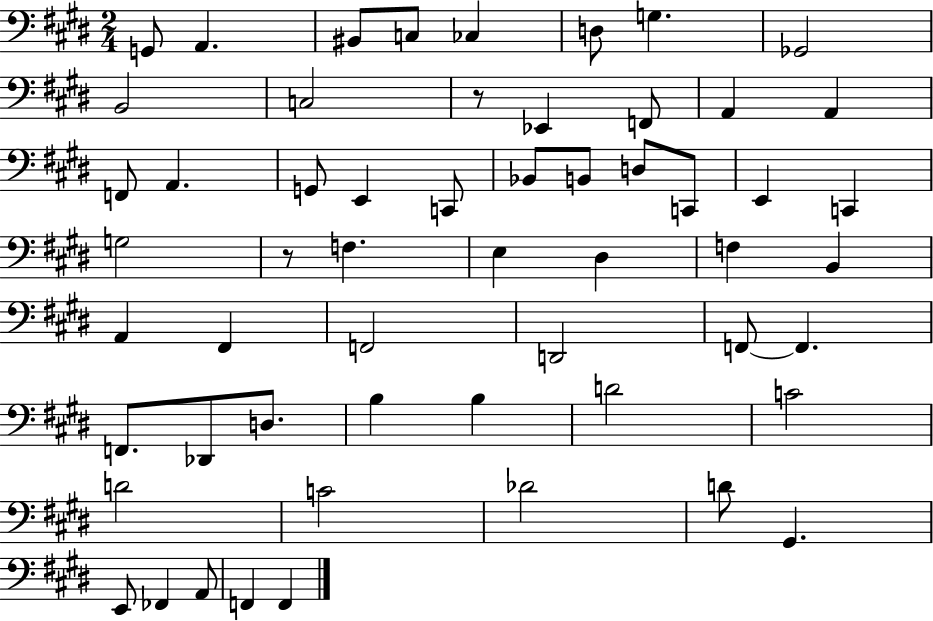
{
  \clef bass
  \numericTimeSignature
  \time 2/4
  \key e \major
  g,8 a,4. | bis,8 c8 ces4 | d8 g4. | ges,2 | \break b,2 | c2 | r8 ees,4 f,8 | a,4 a,4 | \break f,8 a,4. | g,8 e,4 c,8 | bes,8 b,8 d8 c,8 | e,4 c,4 | \break g2 | r8 f4. | e4 dis4 | f4 b,4 | \break a,4 fis,4 | f,2 | d,2 | f,8~ f,4. | \break f,8. des,8 d8. | b4 b4 | d'2 | c'2 | \break d'2 | c'2 | des'2 | d'8 gis,4. | \break e,8 fes,4 a,8 | f,4 f,4 | \bar "|."
}